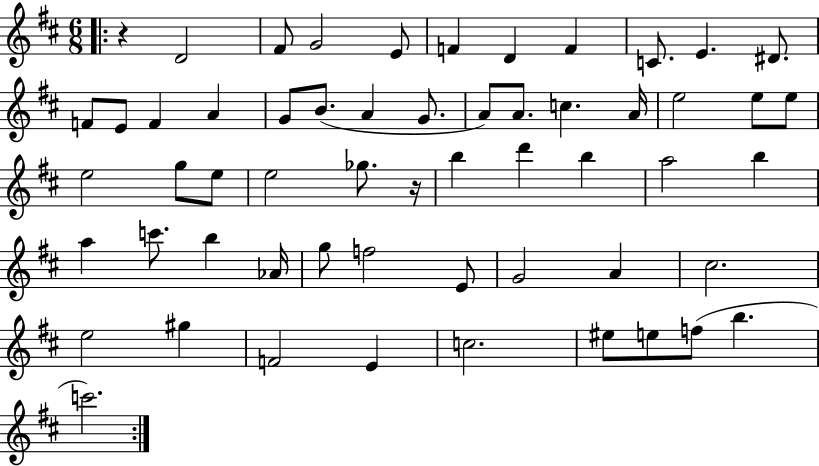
X:1
T:
M:6/8
L:1/8
K:D
|: z2 D4 | F G4 E | =F2 D2 =F2 | =C3/2 E3 ^D3/2 |
=F E =F2 A2 | G (B3/2 A2 G3/2 | A) A3/2 =c3 A/2 | e4 e e |
e4 g e | e4 _g3/2 z/2 | b2 d'2 b2 | a4 b2 |
a2 =c'3/2 b2 _A/2 | g =f4 E | G4 A2 | c6 |
e4 ^g2 | =F4 E2 | =c6 | ^e =e (=f b3 |
=c'6) :|